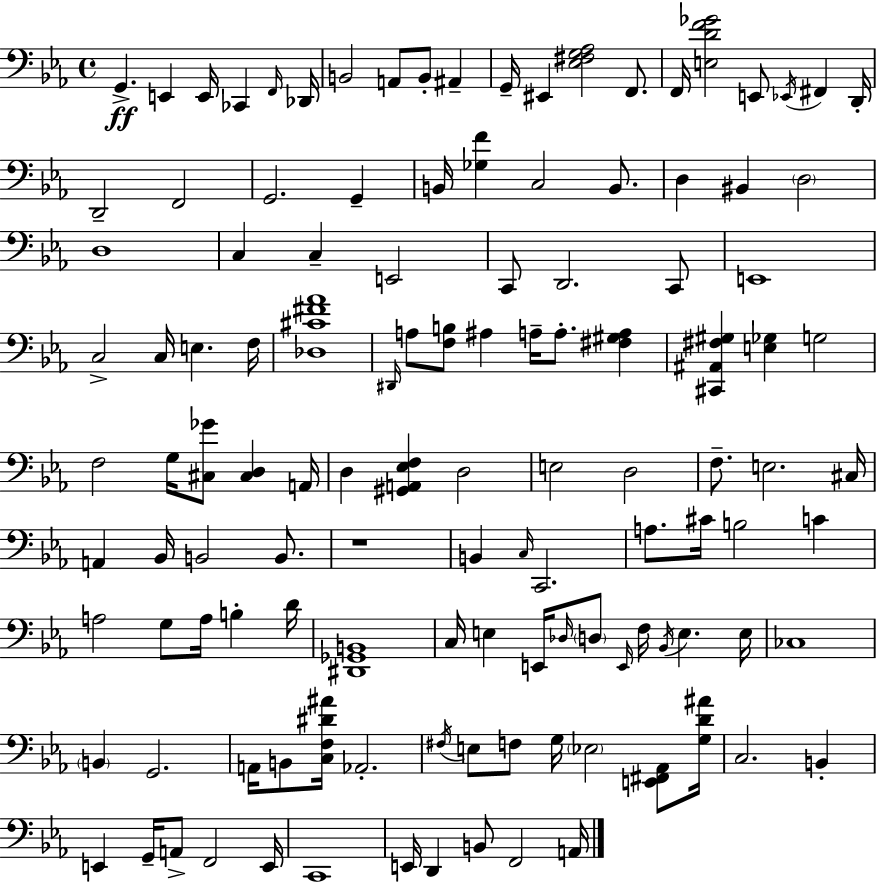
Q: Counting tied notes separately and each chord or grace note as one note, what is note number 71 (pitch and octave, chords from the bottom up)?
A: B2